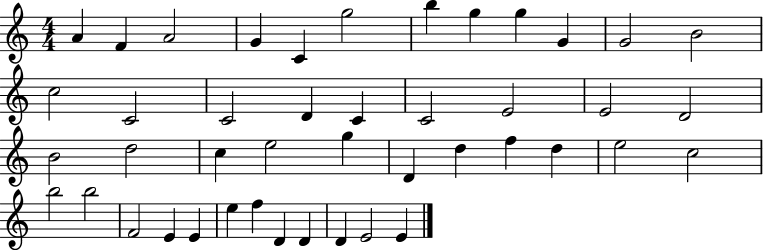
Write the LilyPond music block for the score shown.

{
  \clef treble
  \numericTimeSignature
  \time 4/4
  \key c \major
  a'4 f'4 a'2 | g'4 c'4 g''2 | b''4 g''4 g''4 g'4 | g'2 b'2 | \break c''2 c'2 | c'2 d'4 c'4 | c'2 e'2 | e'2 d'2 | \break b'2 d''2 | c''4 e''2 g''4 | d'4 d''4 f''4 d''4 | e''2 c''2 | \break b''2 b''2 | f'2 e'4 e'4 | e''4 f''4 d'4 d'4 | d'4 e'2 e'4 | \break \bar "|."
}